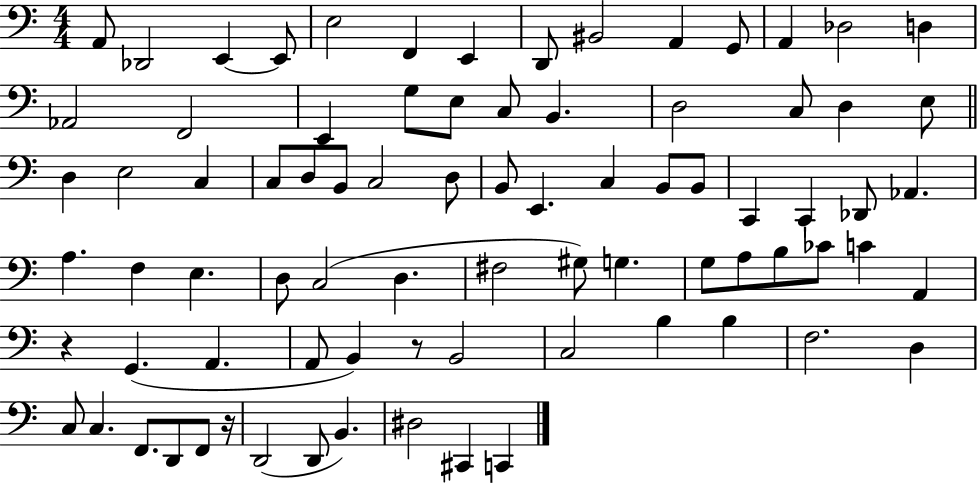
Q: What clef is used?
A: bass